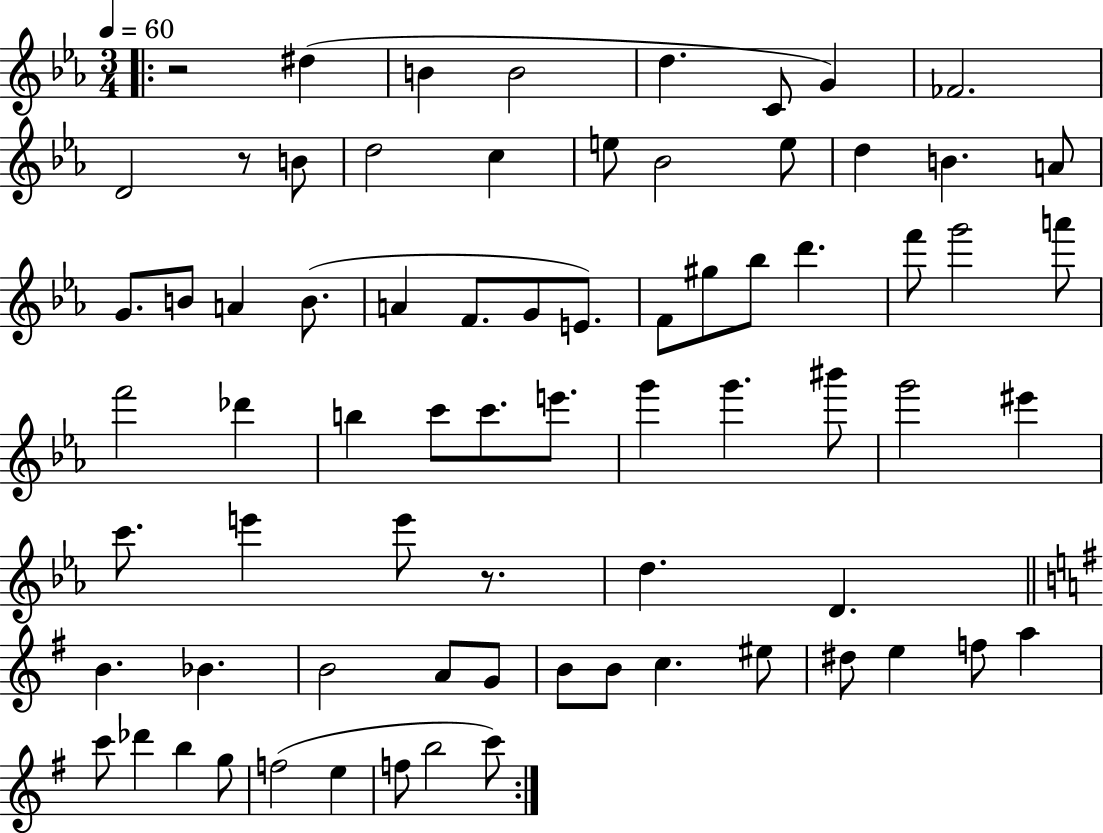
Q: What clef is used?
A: treble